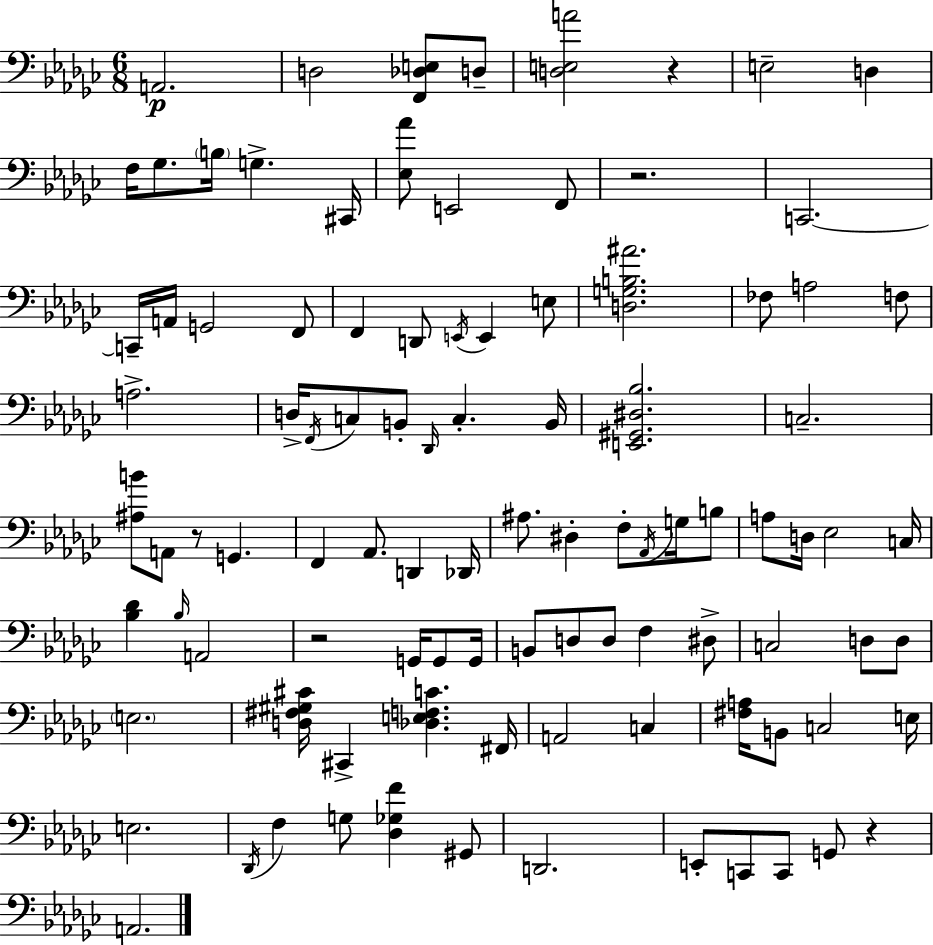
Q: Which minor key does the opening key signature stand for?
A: Eb minor